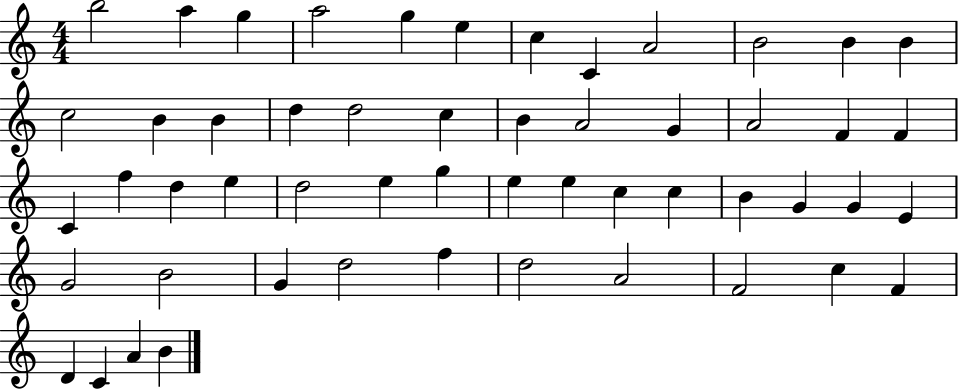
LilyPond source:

{
  \clef treble
  \numericTimeSignature
  \time 4/4
  \key c \major
  b''2 a''4 g''4 | a''2 g''4 e''4 | c''4 c'4 a'2 | b'2 b'4 b'4 | \break c''2 b'4 b'4 | d''4 d''2 c''4 | b'4 a'2 g'4 | a'2 f'4 f'4 | \break c'4 f''4 d''4 e''4 | d''2 e''4 g''4 | e''4 e''4 c''4 c''4 | b'4 g'4 g'4 e'4 | \break g'2 b'2 | g'4 d''2 f''4 | d''2 a'2 | f'2 c''4 f'4 | \break d'4 c'4 a'4 b'4 | \bar "|."
}